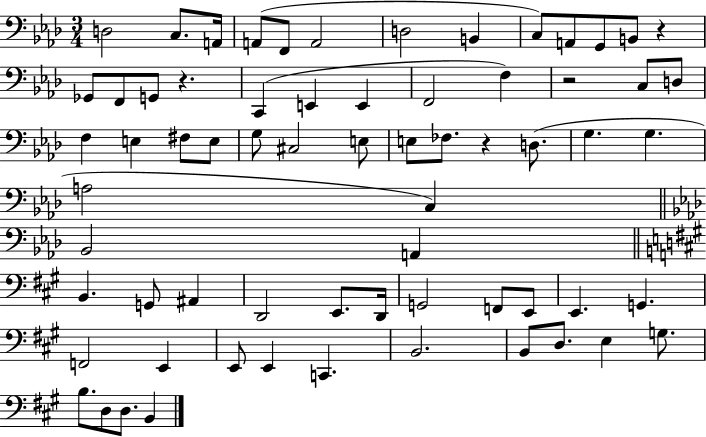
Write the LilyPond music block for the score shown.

{
  \clef bass
  \numericTimeSignature
  \time 3/4
  \key aes \major
  d2 c8. a,16 | a,8( f,8 a,2 | d2 b,4 | c8) a,8 g,8 b,8 r4 | \break ges,8 f,8 g,8 r4. | c,4( e,4 e,4 | f,2 f4) | r2 c8 d8 | \break f4 e4 fis8 e8 | g8 cis2 e8 | e8 fes8. r4 d8.( | g4. g4. | \break a2 c4) | \bar "||" \break \key aes \major bes,2 a,4 | \bar "||" \break \key a \major b,4. g,8 ais,4 | d,2 e,8. d,16 | g,2 f,8 e,8 | e,4. g,4. | \break f,2 e,4 | e,8 e,4 c,4. | b,2. | b,8 d8. e4 g8. | \break b8. d8 d8. b,4 | \bar "|."
}